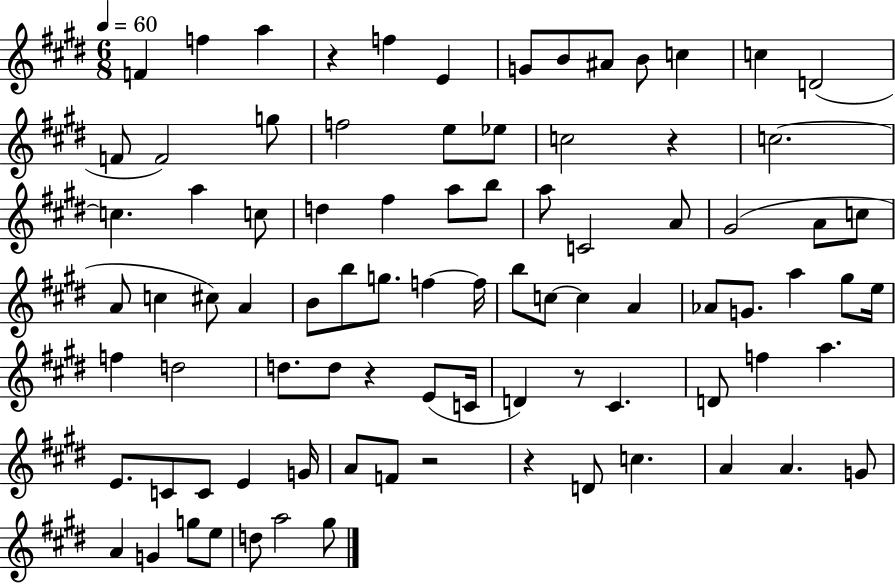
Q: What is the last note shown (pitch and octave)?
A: G#5